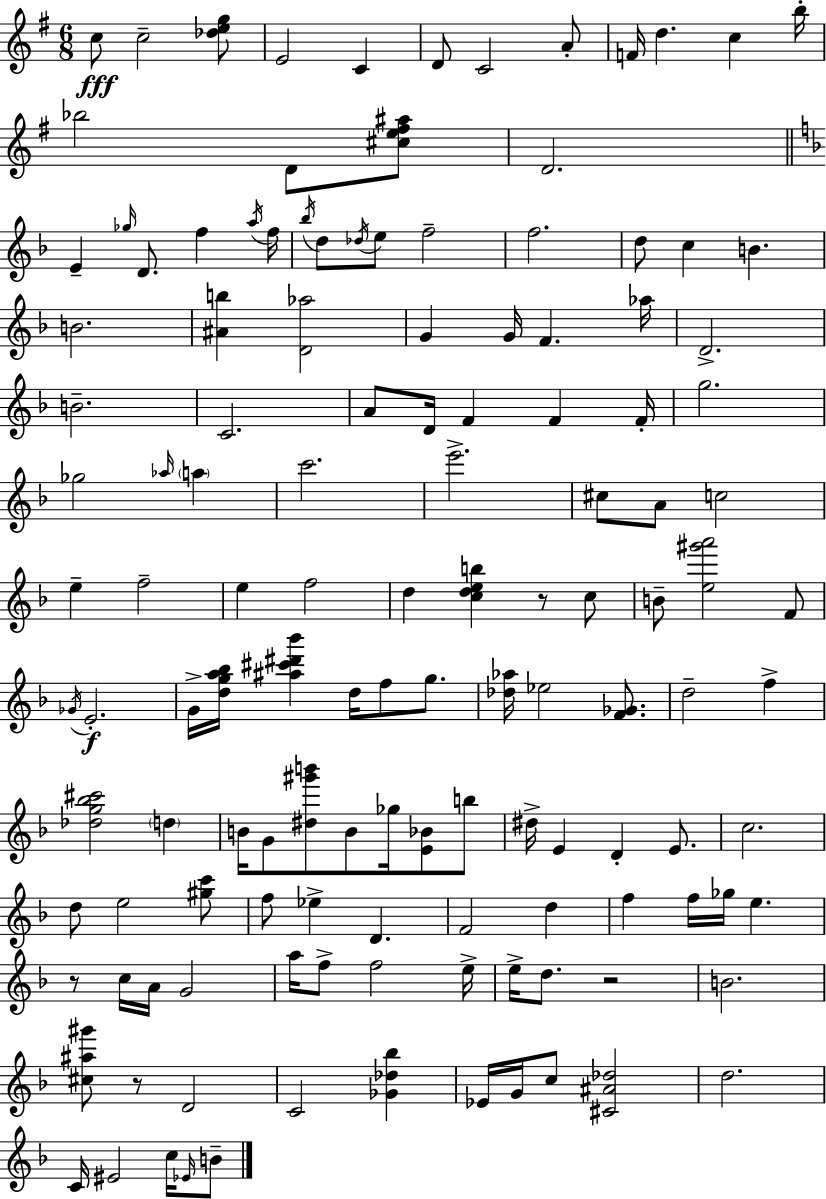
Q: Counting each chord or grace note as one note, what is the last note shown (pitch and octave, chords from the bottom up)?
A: B4